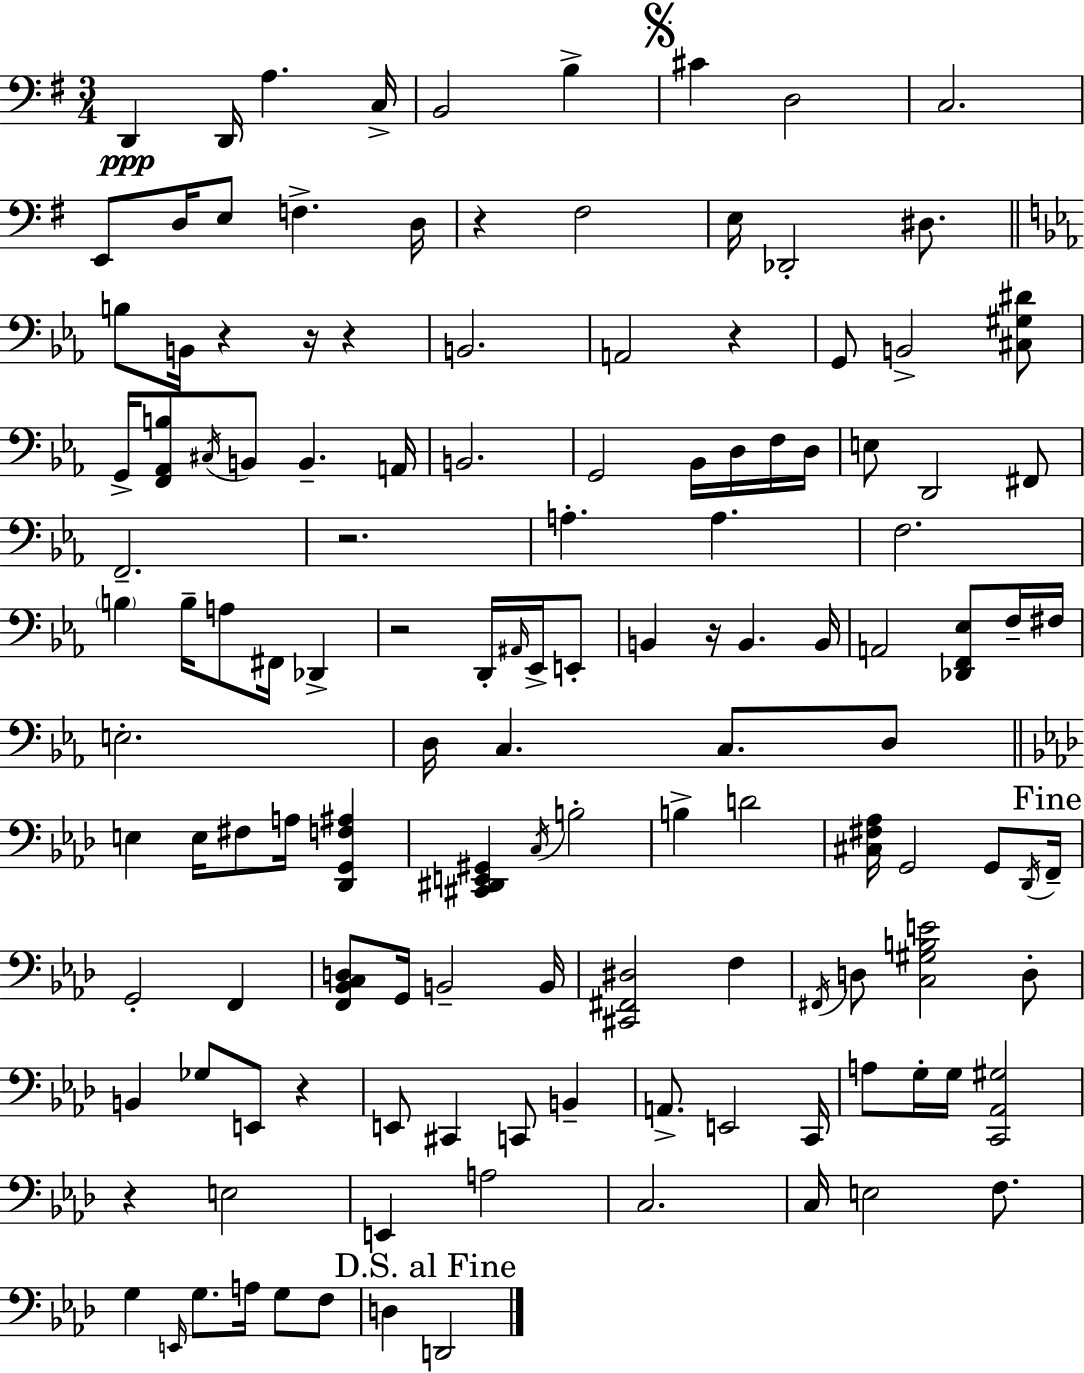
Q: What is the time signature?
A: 3/4